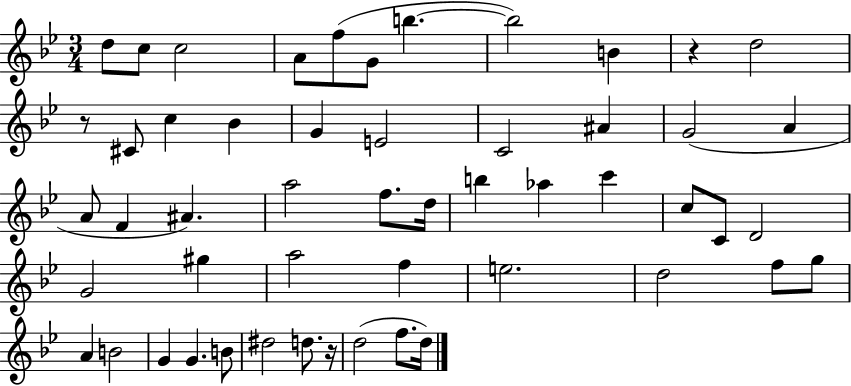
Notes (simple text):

D5/e C5/e C5/h A4/e F5/e G4/e B5/q. B5/h B4/q R/q D5/h R/e C#4/e C5/q Bb4/q G4/q E4/h C4/h A#4/q G4/h A4/q A4/e F4/q A#4/q. A5/h F5/e. D5/s B5/q Ab5/q C6/q C5/e C4/e D4/h G4/h G#5/q A5/h F5/q E5/h. D5/h F5/e G5/e A4/q B4/h G4/q G4/q. B4/e D#5/h D5/e. R/s D5/h F5/e. D5/s